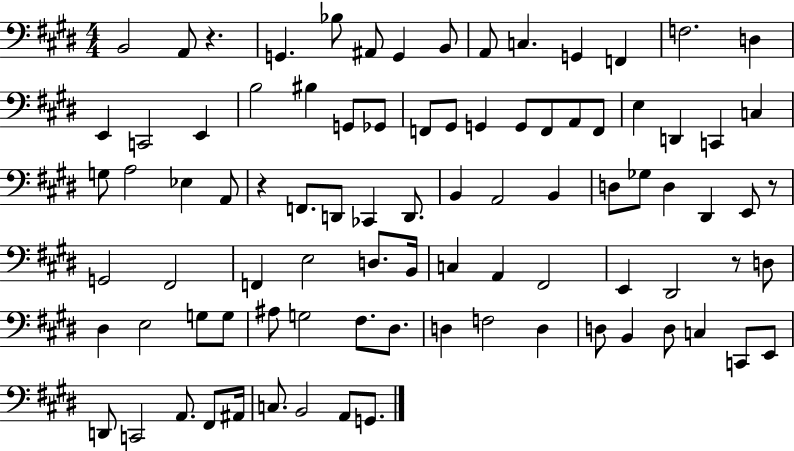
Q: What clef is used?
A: bass